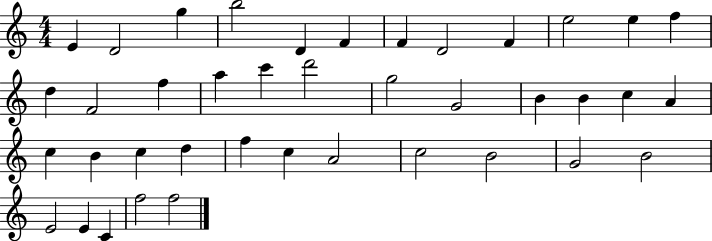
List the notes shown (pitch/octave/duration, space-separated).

E4/q D4/h G5/q B5/h D4/q F4/q F4/q D4/h F4/q E5/h E5/q F5/q D5/q F4/h F5/q A5/q C6/q D6/h G5/h G4/h B4/q B4/q C5/q A4/q C5/q B4/q C5/q D5/q F5/q C5/q A4/h C5/h B4/h G4/h B4/h E4/h E4/q C4/q F5/h F5/h